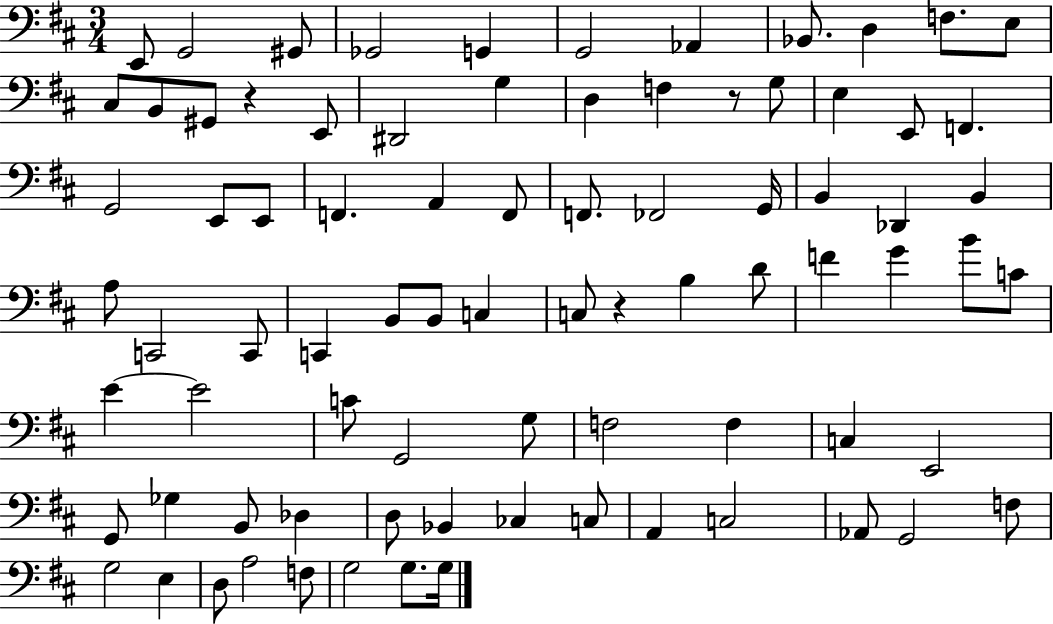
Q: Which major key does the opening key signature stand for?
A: D major